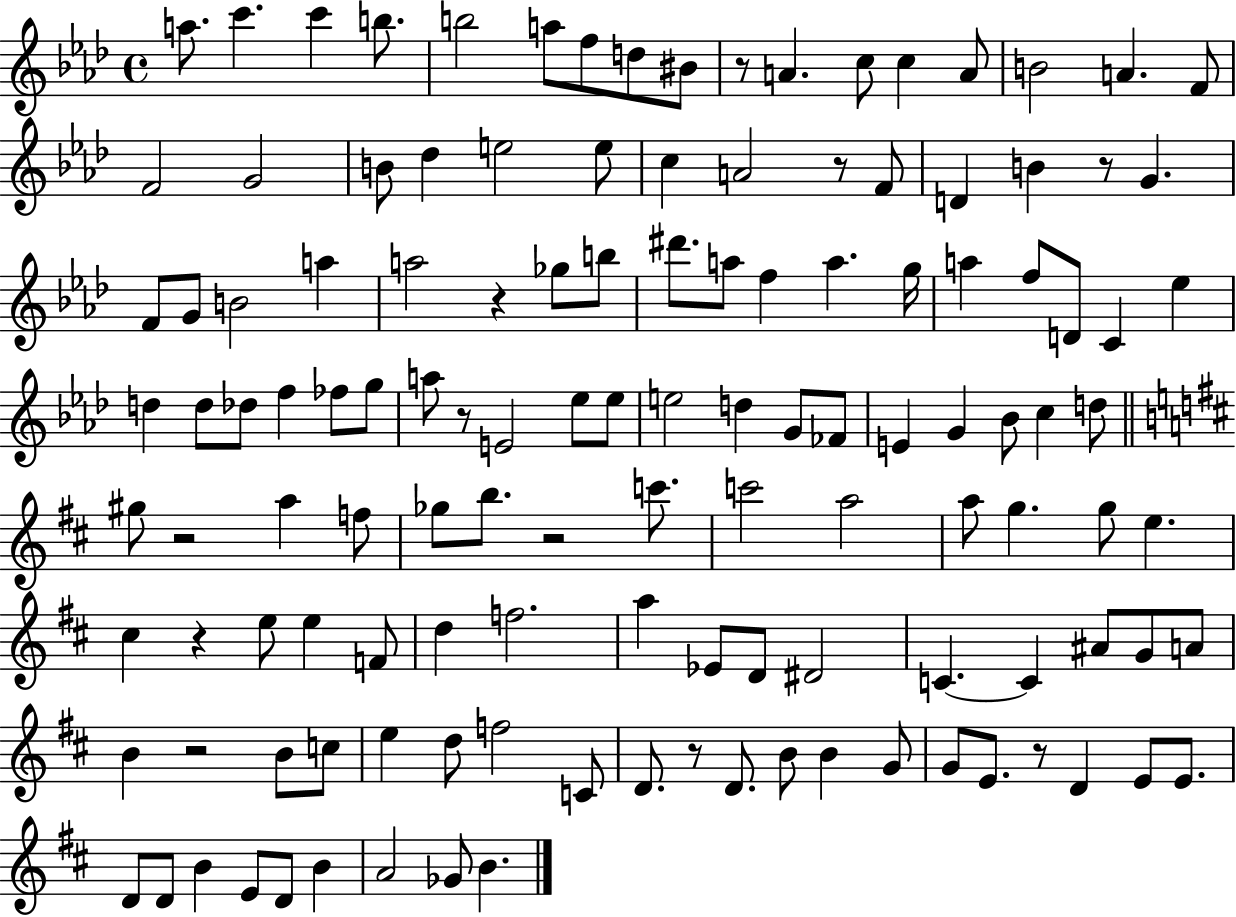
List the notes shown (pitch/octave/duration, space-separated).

A5/e. C6/q. C6/q B5/e. B5/h A5/e F5/e D5/e B#4/e R/e A4/q. C5/e C5/q A4/e B4/h A4/q. F4/e F4/h G4/h B4/e Db5/q E5/h E5/e C5/q A4/h R/e F4/e D4/q B4/q R/e G4/q. F4/e G4/e B4/h A5/q A5/h R/q Gb5/e B5/e D#6/e. A5/e F5/q A5/q. G5/s A5/q F5/e D4/e C4/q Eb5/q D5/q D5/e Db5/e F5/q Fb5/e G5/e A5/e R/e E4/h Eb5/e Eb5/e E5/h D5/q G4/e Fb4/e E4/q G4/q Bb4/e C5/q D5/e G#5/e R/h A5/q F5/e Gb5/e B5/e. R/h C6/e. C6/h A5/h A5/e G5/q. G5/e E5/q. C#5/q R/q E5/e E5/q F4/e D5/q F5/h. A5/q Eb4/e D4/e D#4/h C4/q. C4/q A#4/e G4/e A4/e B4/q R/h B4/e C5/e E5/q D5/e F5/h C4/e D4/e. R/e D4/e. B4/e B4/q G4/e G4/e E4/e. R/e D4/q E4/e E4/e. D4/e D4/e B4/q E4/e D4/e B4/q A4/h Gb4/e B4/q.